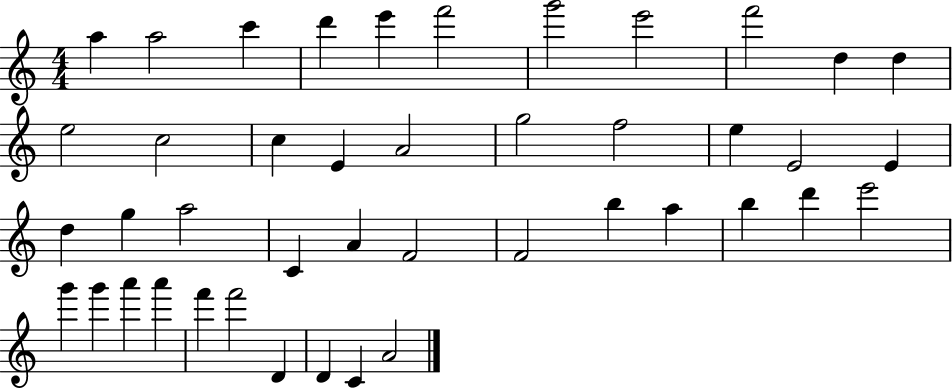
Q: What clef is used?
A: treble